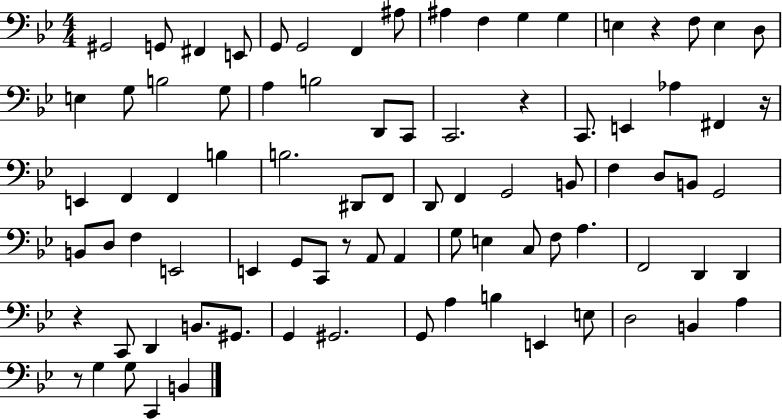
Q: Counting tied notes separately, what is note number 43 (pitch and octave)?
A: B2